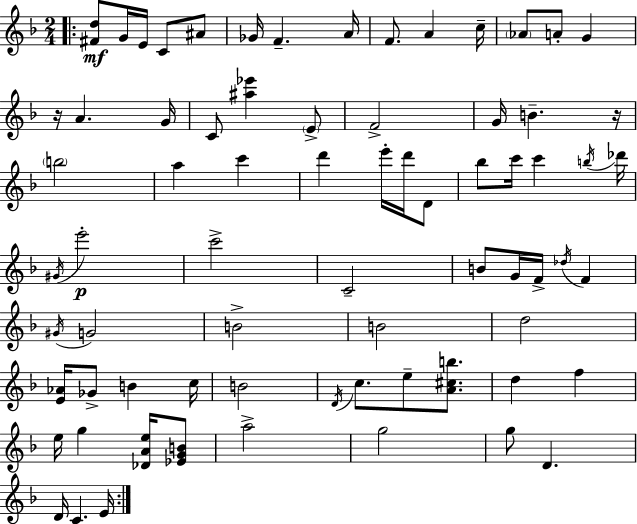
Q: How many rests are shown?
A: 2